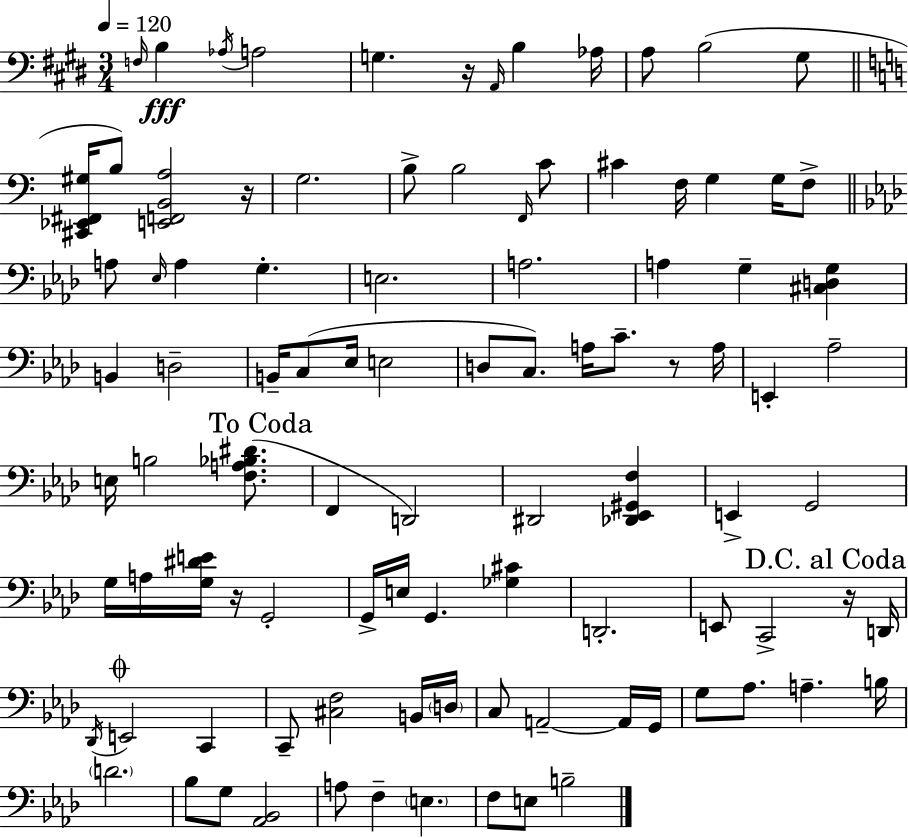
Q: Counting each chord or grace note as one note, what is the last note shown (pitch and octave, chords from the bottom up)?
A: B3